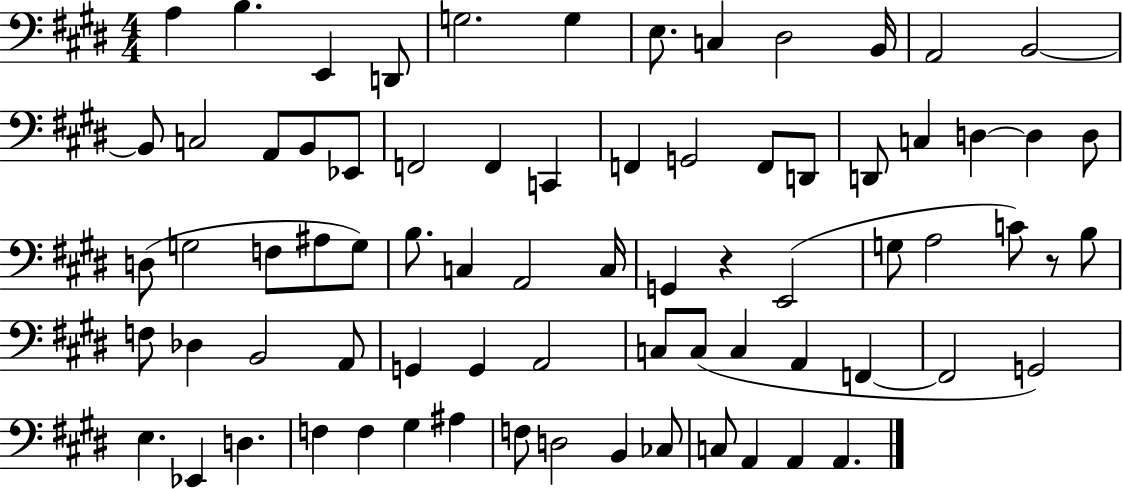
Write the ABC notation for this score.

X:1
T:
M:4/4
L:1/8
K:E clef=bass
A,2 B,3 E,,2 =D,, | =G,6 =G,2 | E,3/2 =C,2 D,4 B,,/2 | A,,4 B,,4- |
B,, =C,4 A,, B,, _E,, | =F,,4 =F,,2 =C,,2 | =F,,2 =G,,4 =F,, =D,, | =D,, =C,2 =D,2- =D,2 =D, |
(=D, =G,4 =F, ^A, =G,) | B,3/2 =C,2 A,,4 =C,/2 | =G,,2 z2 (E,,4 | =G, A,4 =C) z B, |
=F, _D,2 B,,4 A,, | =G,,2 =G,,2 A,,4 | =C, (=C, =C,2 A,,2 =F,,2- | =F,,4 =G,,4) |
E,3 _E,,2 =D,3 | =F,2 =F,2 G,2 ^A,2 | =F, =D,4 B,,2 _C, | =C, A,,2 A,,2 A,,3 |]